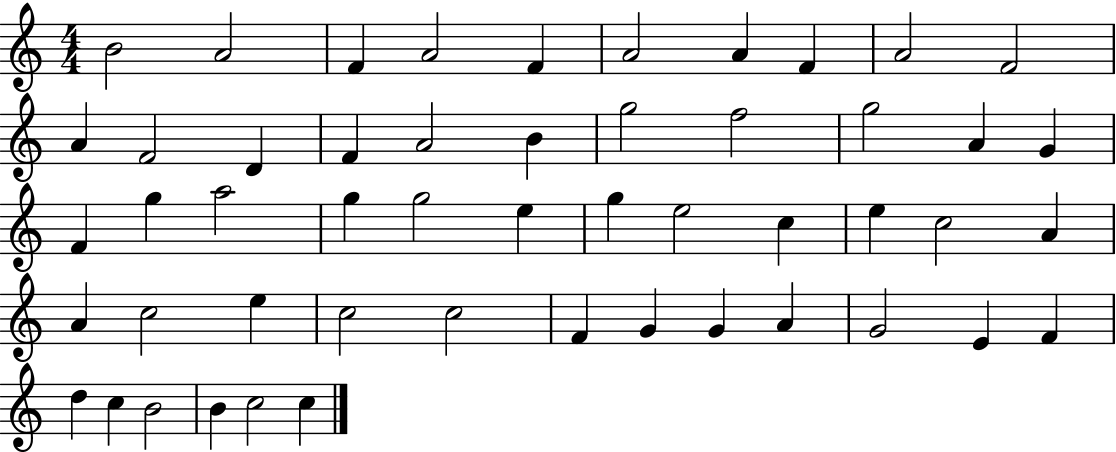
X:1
T:
M:4/4
L:1/8
K:C
B4 A4 | F2 A4 F2 | A4 A2 F2 | A4 F4 |
A2 F4 D2 | F2 A4 B2 | g4 f4 | g4 A2 G2 |
F2 g2 a4 | g2 g4 e2 | g2 e4 c2 | e2 c4 A2 |
A2 c4 e2 | c4 c4 | F2 G2 G2 A2 | G4 E2 F2 |
d2 c2 B4 | B2 c4 c2 |]